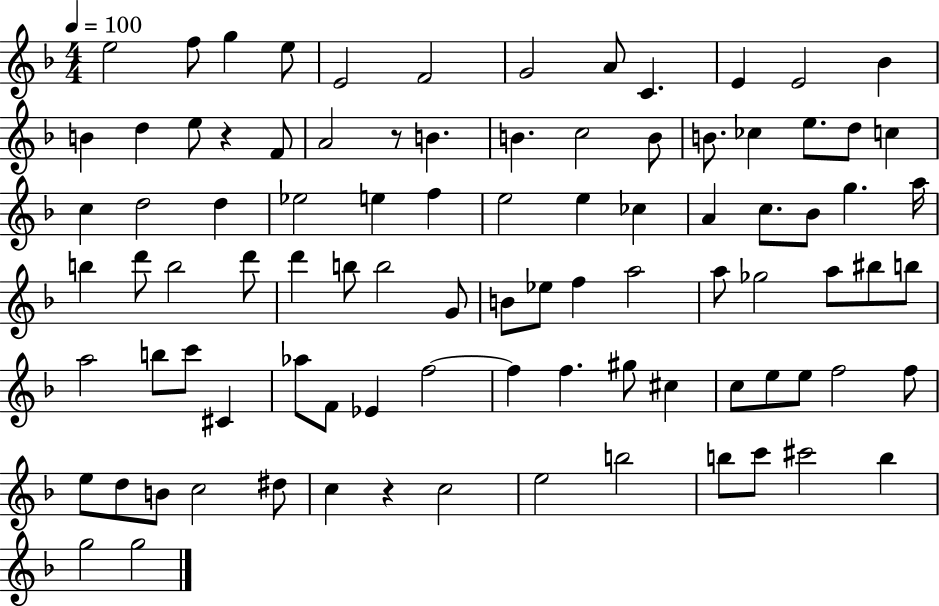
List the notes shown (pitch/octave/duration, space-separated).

E5/h F5/e G5/q E5/e E4/h F4/h G4/h A4/e C4/q. E4/q E4/h Bb4/q B4/q D5/q E5/e R/q F4/e A4/h R/e B4/q. B4/q. C5/h B4/e B4/e. Cb5/q E5/e. D5/e C5/q C5/q D5/h D5/q Eb5/h E5/q F5/q E5/h E5/q Cb5/q A4/q C5/e. Bb4/e G5/q. A5/s B5/q D6/e B5/h D6/e D6/q B5/e B5/h G4/e B4/e Eb5/e F5/q A5/h A5/e Gb5/h A5/e B#5/e B5/e A5/h B5/e C6/e C#4/q Ab5/e F4/e Eb4/q F5/h F5/q F5/q. G#5/e C#5/q C5/e E5/e E5/e F5/h F5/e E5/e D5/e B4/e C5/h D#5/e C5/q R/q C5/h E5/h B5/h B5/e C6/e C#6/h B5/q G5/h G5/h